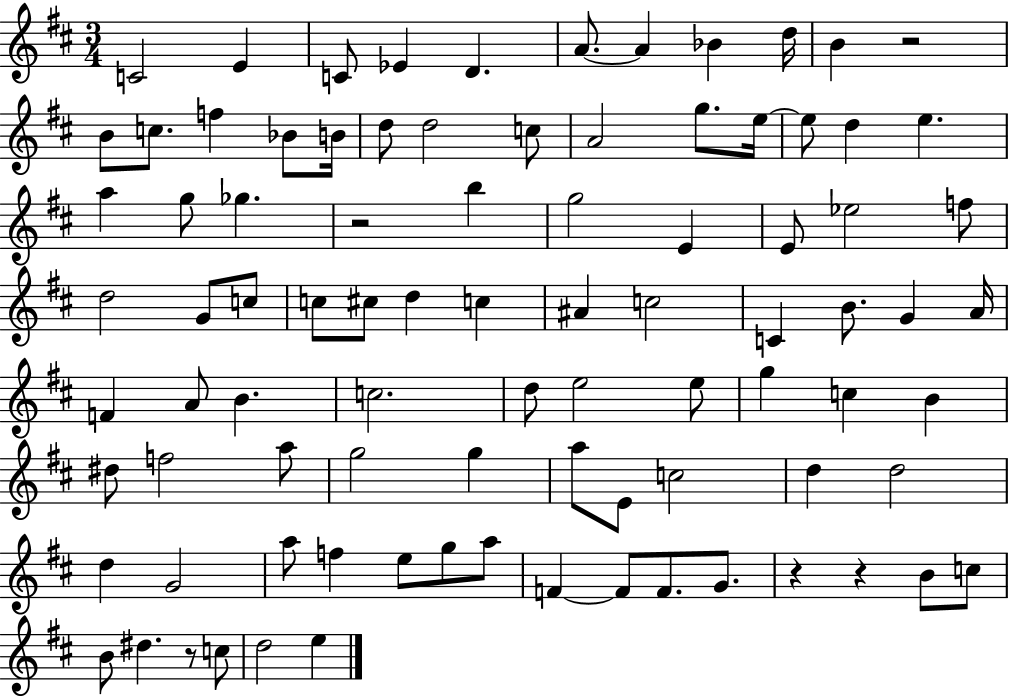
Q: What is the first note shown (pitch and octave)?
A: C4